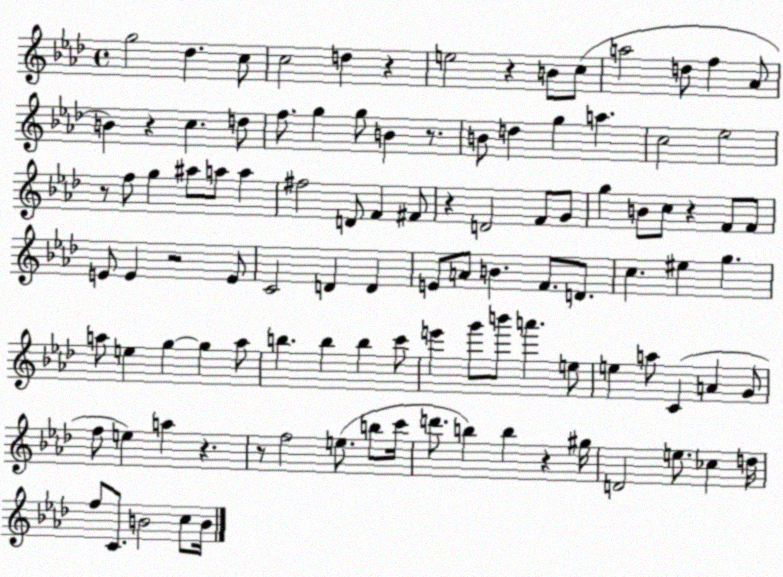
X:1
T:
M:C
L:1/8
K:Ab
g4 d3 c | c4 =d2 z2 | =e4 z2 =B (c | =a4 =d f2 _A |
=B2) z2 c3 =d | f3/2 g2 g =B2 z3/2 | =B =d2 g2 =a3 | c4 e4 |
z f g2 ^a =a =a2 | ^f4 =D =F2 ^F | z2 =D4 F G | g2 =B c z2 F F |
=E =E2 z4 =E | C4 =D2 =D2 | =E =A =B3 F3/2 =D3/2 | c3 ^e2 g3 |
=a =e2 g2- g2 =a | =b3 =b2 =b2 c' | =e'2 g' =b' =a'3 =e | =e2 =a (C2 =A2 G |
f =e2) =a2 z3 | z f4 (=e3/2 =b c'/2 | =d'3/2 =b2) =b2 z2 ^g/2 | =D4 =e3/2 _c2 =d/2 |
f C3/2 =B4 c =B/2 |]